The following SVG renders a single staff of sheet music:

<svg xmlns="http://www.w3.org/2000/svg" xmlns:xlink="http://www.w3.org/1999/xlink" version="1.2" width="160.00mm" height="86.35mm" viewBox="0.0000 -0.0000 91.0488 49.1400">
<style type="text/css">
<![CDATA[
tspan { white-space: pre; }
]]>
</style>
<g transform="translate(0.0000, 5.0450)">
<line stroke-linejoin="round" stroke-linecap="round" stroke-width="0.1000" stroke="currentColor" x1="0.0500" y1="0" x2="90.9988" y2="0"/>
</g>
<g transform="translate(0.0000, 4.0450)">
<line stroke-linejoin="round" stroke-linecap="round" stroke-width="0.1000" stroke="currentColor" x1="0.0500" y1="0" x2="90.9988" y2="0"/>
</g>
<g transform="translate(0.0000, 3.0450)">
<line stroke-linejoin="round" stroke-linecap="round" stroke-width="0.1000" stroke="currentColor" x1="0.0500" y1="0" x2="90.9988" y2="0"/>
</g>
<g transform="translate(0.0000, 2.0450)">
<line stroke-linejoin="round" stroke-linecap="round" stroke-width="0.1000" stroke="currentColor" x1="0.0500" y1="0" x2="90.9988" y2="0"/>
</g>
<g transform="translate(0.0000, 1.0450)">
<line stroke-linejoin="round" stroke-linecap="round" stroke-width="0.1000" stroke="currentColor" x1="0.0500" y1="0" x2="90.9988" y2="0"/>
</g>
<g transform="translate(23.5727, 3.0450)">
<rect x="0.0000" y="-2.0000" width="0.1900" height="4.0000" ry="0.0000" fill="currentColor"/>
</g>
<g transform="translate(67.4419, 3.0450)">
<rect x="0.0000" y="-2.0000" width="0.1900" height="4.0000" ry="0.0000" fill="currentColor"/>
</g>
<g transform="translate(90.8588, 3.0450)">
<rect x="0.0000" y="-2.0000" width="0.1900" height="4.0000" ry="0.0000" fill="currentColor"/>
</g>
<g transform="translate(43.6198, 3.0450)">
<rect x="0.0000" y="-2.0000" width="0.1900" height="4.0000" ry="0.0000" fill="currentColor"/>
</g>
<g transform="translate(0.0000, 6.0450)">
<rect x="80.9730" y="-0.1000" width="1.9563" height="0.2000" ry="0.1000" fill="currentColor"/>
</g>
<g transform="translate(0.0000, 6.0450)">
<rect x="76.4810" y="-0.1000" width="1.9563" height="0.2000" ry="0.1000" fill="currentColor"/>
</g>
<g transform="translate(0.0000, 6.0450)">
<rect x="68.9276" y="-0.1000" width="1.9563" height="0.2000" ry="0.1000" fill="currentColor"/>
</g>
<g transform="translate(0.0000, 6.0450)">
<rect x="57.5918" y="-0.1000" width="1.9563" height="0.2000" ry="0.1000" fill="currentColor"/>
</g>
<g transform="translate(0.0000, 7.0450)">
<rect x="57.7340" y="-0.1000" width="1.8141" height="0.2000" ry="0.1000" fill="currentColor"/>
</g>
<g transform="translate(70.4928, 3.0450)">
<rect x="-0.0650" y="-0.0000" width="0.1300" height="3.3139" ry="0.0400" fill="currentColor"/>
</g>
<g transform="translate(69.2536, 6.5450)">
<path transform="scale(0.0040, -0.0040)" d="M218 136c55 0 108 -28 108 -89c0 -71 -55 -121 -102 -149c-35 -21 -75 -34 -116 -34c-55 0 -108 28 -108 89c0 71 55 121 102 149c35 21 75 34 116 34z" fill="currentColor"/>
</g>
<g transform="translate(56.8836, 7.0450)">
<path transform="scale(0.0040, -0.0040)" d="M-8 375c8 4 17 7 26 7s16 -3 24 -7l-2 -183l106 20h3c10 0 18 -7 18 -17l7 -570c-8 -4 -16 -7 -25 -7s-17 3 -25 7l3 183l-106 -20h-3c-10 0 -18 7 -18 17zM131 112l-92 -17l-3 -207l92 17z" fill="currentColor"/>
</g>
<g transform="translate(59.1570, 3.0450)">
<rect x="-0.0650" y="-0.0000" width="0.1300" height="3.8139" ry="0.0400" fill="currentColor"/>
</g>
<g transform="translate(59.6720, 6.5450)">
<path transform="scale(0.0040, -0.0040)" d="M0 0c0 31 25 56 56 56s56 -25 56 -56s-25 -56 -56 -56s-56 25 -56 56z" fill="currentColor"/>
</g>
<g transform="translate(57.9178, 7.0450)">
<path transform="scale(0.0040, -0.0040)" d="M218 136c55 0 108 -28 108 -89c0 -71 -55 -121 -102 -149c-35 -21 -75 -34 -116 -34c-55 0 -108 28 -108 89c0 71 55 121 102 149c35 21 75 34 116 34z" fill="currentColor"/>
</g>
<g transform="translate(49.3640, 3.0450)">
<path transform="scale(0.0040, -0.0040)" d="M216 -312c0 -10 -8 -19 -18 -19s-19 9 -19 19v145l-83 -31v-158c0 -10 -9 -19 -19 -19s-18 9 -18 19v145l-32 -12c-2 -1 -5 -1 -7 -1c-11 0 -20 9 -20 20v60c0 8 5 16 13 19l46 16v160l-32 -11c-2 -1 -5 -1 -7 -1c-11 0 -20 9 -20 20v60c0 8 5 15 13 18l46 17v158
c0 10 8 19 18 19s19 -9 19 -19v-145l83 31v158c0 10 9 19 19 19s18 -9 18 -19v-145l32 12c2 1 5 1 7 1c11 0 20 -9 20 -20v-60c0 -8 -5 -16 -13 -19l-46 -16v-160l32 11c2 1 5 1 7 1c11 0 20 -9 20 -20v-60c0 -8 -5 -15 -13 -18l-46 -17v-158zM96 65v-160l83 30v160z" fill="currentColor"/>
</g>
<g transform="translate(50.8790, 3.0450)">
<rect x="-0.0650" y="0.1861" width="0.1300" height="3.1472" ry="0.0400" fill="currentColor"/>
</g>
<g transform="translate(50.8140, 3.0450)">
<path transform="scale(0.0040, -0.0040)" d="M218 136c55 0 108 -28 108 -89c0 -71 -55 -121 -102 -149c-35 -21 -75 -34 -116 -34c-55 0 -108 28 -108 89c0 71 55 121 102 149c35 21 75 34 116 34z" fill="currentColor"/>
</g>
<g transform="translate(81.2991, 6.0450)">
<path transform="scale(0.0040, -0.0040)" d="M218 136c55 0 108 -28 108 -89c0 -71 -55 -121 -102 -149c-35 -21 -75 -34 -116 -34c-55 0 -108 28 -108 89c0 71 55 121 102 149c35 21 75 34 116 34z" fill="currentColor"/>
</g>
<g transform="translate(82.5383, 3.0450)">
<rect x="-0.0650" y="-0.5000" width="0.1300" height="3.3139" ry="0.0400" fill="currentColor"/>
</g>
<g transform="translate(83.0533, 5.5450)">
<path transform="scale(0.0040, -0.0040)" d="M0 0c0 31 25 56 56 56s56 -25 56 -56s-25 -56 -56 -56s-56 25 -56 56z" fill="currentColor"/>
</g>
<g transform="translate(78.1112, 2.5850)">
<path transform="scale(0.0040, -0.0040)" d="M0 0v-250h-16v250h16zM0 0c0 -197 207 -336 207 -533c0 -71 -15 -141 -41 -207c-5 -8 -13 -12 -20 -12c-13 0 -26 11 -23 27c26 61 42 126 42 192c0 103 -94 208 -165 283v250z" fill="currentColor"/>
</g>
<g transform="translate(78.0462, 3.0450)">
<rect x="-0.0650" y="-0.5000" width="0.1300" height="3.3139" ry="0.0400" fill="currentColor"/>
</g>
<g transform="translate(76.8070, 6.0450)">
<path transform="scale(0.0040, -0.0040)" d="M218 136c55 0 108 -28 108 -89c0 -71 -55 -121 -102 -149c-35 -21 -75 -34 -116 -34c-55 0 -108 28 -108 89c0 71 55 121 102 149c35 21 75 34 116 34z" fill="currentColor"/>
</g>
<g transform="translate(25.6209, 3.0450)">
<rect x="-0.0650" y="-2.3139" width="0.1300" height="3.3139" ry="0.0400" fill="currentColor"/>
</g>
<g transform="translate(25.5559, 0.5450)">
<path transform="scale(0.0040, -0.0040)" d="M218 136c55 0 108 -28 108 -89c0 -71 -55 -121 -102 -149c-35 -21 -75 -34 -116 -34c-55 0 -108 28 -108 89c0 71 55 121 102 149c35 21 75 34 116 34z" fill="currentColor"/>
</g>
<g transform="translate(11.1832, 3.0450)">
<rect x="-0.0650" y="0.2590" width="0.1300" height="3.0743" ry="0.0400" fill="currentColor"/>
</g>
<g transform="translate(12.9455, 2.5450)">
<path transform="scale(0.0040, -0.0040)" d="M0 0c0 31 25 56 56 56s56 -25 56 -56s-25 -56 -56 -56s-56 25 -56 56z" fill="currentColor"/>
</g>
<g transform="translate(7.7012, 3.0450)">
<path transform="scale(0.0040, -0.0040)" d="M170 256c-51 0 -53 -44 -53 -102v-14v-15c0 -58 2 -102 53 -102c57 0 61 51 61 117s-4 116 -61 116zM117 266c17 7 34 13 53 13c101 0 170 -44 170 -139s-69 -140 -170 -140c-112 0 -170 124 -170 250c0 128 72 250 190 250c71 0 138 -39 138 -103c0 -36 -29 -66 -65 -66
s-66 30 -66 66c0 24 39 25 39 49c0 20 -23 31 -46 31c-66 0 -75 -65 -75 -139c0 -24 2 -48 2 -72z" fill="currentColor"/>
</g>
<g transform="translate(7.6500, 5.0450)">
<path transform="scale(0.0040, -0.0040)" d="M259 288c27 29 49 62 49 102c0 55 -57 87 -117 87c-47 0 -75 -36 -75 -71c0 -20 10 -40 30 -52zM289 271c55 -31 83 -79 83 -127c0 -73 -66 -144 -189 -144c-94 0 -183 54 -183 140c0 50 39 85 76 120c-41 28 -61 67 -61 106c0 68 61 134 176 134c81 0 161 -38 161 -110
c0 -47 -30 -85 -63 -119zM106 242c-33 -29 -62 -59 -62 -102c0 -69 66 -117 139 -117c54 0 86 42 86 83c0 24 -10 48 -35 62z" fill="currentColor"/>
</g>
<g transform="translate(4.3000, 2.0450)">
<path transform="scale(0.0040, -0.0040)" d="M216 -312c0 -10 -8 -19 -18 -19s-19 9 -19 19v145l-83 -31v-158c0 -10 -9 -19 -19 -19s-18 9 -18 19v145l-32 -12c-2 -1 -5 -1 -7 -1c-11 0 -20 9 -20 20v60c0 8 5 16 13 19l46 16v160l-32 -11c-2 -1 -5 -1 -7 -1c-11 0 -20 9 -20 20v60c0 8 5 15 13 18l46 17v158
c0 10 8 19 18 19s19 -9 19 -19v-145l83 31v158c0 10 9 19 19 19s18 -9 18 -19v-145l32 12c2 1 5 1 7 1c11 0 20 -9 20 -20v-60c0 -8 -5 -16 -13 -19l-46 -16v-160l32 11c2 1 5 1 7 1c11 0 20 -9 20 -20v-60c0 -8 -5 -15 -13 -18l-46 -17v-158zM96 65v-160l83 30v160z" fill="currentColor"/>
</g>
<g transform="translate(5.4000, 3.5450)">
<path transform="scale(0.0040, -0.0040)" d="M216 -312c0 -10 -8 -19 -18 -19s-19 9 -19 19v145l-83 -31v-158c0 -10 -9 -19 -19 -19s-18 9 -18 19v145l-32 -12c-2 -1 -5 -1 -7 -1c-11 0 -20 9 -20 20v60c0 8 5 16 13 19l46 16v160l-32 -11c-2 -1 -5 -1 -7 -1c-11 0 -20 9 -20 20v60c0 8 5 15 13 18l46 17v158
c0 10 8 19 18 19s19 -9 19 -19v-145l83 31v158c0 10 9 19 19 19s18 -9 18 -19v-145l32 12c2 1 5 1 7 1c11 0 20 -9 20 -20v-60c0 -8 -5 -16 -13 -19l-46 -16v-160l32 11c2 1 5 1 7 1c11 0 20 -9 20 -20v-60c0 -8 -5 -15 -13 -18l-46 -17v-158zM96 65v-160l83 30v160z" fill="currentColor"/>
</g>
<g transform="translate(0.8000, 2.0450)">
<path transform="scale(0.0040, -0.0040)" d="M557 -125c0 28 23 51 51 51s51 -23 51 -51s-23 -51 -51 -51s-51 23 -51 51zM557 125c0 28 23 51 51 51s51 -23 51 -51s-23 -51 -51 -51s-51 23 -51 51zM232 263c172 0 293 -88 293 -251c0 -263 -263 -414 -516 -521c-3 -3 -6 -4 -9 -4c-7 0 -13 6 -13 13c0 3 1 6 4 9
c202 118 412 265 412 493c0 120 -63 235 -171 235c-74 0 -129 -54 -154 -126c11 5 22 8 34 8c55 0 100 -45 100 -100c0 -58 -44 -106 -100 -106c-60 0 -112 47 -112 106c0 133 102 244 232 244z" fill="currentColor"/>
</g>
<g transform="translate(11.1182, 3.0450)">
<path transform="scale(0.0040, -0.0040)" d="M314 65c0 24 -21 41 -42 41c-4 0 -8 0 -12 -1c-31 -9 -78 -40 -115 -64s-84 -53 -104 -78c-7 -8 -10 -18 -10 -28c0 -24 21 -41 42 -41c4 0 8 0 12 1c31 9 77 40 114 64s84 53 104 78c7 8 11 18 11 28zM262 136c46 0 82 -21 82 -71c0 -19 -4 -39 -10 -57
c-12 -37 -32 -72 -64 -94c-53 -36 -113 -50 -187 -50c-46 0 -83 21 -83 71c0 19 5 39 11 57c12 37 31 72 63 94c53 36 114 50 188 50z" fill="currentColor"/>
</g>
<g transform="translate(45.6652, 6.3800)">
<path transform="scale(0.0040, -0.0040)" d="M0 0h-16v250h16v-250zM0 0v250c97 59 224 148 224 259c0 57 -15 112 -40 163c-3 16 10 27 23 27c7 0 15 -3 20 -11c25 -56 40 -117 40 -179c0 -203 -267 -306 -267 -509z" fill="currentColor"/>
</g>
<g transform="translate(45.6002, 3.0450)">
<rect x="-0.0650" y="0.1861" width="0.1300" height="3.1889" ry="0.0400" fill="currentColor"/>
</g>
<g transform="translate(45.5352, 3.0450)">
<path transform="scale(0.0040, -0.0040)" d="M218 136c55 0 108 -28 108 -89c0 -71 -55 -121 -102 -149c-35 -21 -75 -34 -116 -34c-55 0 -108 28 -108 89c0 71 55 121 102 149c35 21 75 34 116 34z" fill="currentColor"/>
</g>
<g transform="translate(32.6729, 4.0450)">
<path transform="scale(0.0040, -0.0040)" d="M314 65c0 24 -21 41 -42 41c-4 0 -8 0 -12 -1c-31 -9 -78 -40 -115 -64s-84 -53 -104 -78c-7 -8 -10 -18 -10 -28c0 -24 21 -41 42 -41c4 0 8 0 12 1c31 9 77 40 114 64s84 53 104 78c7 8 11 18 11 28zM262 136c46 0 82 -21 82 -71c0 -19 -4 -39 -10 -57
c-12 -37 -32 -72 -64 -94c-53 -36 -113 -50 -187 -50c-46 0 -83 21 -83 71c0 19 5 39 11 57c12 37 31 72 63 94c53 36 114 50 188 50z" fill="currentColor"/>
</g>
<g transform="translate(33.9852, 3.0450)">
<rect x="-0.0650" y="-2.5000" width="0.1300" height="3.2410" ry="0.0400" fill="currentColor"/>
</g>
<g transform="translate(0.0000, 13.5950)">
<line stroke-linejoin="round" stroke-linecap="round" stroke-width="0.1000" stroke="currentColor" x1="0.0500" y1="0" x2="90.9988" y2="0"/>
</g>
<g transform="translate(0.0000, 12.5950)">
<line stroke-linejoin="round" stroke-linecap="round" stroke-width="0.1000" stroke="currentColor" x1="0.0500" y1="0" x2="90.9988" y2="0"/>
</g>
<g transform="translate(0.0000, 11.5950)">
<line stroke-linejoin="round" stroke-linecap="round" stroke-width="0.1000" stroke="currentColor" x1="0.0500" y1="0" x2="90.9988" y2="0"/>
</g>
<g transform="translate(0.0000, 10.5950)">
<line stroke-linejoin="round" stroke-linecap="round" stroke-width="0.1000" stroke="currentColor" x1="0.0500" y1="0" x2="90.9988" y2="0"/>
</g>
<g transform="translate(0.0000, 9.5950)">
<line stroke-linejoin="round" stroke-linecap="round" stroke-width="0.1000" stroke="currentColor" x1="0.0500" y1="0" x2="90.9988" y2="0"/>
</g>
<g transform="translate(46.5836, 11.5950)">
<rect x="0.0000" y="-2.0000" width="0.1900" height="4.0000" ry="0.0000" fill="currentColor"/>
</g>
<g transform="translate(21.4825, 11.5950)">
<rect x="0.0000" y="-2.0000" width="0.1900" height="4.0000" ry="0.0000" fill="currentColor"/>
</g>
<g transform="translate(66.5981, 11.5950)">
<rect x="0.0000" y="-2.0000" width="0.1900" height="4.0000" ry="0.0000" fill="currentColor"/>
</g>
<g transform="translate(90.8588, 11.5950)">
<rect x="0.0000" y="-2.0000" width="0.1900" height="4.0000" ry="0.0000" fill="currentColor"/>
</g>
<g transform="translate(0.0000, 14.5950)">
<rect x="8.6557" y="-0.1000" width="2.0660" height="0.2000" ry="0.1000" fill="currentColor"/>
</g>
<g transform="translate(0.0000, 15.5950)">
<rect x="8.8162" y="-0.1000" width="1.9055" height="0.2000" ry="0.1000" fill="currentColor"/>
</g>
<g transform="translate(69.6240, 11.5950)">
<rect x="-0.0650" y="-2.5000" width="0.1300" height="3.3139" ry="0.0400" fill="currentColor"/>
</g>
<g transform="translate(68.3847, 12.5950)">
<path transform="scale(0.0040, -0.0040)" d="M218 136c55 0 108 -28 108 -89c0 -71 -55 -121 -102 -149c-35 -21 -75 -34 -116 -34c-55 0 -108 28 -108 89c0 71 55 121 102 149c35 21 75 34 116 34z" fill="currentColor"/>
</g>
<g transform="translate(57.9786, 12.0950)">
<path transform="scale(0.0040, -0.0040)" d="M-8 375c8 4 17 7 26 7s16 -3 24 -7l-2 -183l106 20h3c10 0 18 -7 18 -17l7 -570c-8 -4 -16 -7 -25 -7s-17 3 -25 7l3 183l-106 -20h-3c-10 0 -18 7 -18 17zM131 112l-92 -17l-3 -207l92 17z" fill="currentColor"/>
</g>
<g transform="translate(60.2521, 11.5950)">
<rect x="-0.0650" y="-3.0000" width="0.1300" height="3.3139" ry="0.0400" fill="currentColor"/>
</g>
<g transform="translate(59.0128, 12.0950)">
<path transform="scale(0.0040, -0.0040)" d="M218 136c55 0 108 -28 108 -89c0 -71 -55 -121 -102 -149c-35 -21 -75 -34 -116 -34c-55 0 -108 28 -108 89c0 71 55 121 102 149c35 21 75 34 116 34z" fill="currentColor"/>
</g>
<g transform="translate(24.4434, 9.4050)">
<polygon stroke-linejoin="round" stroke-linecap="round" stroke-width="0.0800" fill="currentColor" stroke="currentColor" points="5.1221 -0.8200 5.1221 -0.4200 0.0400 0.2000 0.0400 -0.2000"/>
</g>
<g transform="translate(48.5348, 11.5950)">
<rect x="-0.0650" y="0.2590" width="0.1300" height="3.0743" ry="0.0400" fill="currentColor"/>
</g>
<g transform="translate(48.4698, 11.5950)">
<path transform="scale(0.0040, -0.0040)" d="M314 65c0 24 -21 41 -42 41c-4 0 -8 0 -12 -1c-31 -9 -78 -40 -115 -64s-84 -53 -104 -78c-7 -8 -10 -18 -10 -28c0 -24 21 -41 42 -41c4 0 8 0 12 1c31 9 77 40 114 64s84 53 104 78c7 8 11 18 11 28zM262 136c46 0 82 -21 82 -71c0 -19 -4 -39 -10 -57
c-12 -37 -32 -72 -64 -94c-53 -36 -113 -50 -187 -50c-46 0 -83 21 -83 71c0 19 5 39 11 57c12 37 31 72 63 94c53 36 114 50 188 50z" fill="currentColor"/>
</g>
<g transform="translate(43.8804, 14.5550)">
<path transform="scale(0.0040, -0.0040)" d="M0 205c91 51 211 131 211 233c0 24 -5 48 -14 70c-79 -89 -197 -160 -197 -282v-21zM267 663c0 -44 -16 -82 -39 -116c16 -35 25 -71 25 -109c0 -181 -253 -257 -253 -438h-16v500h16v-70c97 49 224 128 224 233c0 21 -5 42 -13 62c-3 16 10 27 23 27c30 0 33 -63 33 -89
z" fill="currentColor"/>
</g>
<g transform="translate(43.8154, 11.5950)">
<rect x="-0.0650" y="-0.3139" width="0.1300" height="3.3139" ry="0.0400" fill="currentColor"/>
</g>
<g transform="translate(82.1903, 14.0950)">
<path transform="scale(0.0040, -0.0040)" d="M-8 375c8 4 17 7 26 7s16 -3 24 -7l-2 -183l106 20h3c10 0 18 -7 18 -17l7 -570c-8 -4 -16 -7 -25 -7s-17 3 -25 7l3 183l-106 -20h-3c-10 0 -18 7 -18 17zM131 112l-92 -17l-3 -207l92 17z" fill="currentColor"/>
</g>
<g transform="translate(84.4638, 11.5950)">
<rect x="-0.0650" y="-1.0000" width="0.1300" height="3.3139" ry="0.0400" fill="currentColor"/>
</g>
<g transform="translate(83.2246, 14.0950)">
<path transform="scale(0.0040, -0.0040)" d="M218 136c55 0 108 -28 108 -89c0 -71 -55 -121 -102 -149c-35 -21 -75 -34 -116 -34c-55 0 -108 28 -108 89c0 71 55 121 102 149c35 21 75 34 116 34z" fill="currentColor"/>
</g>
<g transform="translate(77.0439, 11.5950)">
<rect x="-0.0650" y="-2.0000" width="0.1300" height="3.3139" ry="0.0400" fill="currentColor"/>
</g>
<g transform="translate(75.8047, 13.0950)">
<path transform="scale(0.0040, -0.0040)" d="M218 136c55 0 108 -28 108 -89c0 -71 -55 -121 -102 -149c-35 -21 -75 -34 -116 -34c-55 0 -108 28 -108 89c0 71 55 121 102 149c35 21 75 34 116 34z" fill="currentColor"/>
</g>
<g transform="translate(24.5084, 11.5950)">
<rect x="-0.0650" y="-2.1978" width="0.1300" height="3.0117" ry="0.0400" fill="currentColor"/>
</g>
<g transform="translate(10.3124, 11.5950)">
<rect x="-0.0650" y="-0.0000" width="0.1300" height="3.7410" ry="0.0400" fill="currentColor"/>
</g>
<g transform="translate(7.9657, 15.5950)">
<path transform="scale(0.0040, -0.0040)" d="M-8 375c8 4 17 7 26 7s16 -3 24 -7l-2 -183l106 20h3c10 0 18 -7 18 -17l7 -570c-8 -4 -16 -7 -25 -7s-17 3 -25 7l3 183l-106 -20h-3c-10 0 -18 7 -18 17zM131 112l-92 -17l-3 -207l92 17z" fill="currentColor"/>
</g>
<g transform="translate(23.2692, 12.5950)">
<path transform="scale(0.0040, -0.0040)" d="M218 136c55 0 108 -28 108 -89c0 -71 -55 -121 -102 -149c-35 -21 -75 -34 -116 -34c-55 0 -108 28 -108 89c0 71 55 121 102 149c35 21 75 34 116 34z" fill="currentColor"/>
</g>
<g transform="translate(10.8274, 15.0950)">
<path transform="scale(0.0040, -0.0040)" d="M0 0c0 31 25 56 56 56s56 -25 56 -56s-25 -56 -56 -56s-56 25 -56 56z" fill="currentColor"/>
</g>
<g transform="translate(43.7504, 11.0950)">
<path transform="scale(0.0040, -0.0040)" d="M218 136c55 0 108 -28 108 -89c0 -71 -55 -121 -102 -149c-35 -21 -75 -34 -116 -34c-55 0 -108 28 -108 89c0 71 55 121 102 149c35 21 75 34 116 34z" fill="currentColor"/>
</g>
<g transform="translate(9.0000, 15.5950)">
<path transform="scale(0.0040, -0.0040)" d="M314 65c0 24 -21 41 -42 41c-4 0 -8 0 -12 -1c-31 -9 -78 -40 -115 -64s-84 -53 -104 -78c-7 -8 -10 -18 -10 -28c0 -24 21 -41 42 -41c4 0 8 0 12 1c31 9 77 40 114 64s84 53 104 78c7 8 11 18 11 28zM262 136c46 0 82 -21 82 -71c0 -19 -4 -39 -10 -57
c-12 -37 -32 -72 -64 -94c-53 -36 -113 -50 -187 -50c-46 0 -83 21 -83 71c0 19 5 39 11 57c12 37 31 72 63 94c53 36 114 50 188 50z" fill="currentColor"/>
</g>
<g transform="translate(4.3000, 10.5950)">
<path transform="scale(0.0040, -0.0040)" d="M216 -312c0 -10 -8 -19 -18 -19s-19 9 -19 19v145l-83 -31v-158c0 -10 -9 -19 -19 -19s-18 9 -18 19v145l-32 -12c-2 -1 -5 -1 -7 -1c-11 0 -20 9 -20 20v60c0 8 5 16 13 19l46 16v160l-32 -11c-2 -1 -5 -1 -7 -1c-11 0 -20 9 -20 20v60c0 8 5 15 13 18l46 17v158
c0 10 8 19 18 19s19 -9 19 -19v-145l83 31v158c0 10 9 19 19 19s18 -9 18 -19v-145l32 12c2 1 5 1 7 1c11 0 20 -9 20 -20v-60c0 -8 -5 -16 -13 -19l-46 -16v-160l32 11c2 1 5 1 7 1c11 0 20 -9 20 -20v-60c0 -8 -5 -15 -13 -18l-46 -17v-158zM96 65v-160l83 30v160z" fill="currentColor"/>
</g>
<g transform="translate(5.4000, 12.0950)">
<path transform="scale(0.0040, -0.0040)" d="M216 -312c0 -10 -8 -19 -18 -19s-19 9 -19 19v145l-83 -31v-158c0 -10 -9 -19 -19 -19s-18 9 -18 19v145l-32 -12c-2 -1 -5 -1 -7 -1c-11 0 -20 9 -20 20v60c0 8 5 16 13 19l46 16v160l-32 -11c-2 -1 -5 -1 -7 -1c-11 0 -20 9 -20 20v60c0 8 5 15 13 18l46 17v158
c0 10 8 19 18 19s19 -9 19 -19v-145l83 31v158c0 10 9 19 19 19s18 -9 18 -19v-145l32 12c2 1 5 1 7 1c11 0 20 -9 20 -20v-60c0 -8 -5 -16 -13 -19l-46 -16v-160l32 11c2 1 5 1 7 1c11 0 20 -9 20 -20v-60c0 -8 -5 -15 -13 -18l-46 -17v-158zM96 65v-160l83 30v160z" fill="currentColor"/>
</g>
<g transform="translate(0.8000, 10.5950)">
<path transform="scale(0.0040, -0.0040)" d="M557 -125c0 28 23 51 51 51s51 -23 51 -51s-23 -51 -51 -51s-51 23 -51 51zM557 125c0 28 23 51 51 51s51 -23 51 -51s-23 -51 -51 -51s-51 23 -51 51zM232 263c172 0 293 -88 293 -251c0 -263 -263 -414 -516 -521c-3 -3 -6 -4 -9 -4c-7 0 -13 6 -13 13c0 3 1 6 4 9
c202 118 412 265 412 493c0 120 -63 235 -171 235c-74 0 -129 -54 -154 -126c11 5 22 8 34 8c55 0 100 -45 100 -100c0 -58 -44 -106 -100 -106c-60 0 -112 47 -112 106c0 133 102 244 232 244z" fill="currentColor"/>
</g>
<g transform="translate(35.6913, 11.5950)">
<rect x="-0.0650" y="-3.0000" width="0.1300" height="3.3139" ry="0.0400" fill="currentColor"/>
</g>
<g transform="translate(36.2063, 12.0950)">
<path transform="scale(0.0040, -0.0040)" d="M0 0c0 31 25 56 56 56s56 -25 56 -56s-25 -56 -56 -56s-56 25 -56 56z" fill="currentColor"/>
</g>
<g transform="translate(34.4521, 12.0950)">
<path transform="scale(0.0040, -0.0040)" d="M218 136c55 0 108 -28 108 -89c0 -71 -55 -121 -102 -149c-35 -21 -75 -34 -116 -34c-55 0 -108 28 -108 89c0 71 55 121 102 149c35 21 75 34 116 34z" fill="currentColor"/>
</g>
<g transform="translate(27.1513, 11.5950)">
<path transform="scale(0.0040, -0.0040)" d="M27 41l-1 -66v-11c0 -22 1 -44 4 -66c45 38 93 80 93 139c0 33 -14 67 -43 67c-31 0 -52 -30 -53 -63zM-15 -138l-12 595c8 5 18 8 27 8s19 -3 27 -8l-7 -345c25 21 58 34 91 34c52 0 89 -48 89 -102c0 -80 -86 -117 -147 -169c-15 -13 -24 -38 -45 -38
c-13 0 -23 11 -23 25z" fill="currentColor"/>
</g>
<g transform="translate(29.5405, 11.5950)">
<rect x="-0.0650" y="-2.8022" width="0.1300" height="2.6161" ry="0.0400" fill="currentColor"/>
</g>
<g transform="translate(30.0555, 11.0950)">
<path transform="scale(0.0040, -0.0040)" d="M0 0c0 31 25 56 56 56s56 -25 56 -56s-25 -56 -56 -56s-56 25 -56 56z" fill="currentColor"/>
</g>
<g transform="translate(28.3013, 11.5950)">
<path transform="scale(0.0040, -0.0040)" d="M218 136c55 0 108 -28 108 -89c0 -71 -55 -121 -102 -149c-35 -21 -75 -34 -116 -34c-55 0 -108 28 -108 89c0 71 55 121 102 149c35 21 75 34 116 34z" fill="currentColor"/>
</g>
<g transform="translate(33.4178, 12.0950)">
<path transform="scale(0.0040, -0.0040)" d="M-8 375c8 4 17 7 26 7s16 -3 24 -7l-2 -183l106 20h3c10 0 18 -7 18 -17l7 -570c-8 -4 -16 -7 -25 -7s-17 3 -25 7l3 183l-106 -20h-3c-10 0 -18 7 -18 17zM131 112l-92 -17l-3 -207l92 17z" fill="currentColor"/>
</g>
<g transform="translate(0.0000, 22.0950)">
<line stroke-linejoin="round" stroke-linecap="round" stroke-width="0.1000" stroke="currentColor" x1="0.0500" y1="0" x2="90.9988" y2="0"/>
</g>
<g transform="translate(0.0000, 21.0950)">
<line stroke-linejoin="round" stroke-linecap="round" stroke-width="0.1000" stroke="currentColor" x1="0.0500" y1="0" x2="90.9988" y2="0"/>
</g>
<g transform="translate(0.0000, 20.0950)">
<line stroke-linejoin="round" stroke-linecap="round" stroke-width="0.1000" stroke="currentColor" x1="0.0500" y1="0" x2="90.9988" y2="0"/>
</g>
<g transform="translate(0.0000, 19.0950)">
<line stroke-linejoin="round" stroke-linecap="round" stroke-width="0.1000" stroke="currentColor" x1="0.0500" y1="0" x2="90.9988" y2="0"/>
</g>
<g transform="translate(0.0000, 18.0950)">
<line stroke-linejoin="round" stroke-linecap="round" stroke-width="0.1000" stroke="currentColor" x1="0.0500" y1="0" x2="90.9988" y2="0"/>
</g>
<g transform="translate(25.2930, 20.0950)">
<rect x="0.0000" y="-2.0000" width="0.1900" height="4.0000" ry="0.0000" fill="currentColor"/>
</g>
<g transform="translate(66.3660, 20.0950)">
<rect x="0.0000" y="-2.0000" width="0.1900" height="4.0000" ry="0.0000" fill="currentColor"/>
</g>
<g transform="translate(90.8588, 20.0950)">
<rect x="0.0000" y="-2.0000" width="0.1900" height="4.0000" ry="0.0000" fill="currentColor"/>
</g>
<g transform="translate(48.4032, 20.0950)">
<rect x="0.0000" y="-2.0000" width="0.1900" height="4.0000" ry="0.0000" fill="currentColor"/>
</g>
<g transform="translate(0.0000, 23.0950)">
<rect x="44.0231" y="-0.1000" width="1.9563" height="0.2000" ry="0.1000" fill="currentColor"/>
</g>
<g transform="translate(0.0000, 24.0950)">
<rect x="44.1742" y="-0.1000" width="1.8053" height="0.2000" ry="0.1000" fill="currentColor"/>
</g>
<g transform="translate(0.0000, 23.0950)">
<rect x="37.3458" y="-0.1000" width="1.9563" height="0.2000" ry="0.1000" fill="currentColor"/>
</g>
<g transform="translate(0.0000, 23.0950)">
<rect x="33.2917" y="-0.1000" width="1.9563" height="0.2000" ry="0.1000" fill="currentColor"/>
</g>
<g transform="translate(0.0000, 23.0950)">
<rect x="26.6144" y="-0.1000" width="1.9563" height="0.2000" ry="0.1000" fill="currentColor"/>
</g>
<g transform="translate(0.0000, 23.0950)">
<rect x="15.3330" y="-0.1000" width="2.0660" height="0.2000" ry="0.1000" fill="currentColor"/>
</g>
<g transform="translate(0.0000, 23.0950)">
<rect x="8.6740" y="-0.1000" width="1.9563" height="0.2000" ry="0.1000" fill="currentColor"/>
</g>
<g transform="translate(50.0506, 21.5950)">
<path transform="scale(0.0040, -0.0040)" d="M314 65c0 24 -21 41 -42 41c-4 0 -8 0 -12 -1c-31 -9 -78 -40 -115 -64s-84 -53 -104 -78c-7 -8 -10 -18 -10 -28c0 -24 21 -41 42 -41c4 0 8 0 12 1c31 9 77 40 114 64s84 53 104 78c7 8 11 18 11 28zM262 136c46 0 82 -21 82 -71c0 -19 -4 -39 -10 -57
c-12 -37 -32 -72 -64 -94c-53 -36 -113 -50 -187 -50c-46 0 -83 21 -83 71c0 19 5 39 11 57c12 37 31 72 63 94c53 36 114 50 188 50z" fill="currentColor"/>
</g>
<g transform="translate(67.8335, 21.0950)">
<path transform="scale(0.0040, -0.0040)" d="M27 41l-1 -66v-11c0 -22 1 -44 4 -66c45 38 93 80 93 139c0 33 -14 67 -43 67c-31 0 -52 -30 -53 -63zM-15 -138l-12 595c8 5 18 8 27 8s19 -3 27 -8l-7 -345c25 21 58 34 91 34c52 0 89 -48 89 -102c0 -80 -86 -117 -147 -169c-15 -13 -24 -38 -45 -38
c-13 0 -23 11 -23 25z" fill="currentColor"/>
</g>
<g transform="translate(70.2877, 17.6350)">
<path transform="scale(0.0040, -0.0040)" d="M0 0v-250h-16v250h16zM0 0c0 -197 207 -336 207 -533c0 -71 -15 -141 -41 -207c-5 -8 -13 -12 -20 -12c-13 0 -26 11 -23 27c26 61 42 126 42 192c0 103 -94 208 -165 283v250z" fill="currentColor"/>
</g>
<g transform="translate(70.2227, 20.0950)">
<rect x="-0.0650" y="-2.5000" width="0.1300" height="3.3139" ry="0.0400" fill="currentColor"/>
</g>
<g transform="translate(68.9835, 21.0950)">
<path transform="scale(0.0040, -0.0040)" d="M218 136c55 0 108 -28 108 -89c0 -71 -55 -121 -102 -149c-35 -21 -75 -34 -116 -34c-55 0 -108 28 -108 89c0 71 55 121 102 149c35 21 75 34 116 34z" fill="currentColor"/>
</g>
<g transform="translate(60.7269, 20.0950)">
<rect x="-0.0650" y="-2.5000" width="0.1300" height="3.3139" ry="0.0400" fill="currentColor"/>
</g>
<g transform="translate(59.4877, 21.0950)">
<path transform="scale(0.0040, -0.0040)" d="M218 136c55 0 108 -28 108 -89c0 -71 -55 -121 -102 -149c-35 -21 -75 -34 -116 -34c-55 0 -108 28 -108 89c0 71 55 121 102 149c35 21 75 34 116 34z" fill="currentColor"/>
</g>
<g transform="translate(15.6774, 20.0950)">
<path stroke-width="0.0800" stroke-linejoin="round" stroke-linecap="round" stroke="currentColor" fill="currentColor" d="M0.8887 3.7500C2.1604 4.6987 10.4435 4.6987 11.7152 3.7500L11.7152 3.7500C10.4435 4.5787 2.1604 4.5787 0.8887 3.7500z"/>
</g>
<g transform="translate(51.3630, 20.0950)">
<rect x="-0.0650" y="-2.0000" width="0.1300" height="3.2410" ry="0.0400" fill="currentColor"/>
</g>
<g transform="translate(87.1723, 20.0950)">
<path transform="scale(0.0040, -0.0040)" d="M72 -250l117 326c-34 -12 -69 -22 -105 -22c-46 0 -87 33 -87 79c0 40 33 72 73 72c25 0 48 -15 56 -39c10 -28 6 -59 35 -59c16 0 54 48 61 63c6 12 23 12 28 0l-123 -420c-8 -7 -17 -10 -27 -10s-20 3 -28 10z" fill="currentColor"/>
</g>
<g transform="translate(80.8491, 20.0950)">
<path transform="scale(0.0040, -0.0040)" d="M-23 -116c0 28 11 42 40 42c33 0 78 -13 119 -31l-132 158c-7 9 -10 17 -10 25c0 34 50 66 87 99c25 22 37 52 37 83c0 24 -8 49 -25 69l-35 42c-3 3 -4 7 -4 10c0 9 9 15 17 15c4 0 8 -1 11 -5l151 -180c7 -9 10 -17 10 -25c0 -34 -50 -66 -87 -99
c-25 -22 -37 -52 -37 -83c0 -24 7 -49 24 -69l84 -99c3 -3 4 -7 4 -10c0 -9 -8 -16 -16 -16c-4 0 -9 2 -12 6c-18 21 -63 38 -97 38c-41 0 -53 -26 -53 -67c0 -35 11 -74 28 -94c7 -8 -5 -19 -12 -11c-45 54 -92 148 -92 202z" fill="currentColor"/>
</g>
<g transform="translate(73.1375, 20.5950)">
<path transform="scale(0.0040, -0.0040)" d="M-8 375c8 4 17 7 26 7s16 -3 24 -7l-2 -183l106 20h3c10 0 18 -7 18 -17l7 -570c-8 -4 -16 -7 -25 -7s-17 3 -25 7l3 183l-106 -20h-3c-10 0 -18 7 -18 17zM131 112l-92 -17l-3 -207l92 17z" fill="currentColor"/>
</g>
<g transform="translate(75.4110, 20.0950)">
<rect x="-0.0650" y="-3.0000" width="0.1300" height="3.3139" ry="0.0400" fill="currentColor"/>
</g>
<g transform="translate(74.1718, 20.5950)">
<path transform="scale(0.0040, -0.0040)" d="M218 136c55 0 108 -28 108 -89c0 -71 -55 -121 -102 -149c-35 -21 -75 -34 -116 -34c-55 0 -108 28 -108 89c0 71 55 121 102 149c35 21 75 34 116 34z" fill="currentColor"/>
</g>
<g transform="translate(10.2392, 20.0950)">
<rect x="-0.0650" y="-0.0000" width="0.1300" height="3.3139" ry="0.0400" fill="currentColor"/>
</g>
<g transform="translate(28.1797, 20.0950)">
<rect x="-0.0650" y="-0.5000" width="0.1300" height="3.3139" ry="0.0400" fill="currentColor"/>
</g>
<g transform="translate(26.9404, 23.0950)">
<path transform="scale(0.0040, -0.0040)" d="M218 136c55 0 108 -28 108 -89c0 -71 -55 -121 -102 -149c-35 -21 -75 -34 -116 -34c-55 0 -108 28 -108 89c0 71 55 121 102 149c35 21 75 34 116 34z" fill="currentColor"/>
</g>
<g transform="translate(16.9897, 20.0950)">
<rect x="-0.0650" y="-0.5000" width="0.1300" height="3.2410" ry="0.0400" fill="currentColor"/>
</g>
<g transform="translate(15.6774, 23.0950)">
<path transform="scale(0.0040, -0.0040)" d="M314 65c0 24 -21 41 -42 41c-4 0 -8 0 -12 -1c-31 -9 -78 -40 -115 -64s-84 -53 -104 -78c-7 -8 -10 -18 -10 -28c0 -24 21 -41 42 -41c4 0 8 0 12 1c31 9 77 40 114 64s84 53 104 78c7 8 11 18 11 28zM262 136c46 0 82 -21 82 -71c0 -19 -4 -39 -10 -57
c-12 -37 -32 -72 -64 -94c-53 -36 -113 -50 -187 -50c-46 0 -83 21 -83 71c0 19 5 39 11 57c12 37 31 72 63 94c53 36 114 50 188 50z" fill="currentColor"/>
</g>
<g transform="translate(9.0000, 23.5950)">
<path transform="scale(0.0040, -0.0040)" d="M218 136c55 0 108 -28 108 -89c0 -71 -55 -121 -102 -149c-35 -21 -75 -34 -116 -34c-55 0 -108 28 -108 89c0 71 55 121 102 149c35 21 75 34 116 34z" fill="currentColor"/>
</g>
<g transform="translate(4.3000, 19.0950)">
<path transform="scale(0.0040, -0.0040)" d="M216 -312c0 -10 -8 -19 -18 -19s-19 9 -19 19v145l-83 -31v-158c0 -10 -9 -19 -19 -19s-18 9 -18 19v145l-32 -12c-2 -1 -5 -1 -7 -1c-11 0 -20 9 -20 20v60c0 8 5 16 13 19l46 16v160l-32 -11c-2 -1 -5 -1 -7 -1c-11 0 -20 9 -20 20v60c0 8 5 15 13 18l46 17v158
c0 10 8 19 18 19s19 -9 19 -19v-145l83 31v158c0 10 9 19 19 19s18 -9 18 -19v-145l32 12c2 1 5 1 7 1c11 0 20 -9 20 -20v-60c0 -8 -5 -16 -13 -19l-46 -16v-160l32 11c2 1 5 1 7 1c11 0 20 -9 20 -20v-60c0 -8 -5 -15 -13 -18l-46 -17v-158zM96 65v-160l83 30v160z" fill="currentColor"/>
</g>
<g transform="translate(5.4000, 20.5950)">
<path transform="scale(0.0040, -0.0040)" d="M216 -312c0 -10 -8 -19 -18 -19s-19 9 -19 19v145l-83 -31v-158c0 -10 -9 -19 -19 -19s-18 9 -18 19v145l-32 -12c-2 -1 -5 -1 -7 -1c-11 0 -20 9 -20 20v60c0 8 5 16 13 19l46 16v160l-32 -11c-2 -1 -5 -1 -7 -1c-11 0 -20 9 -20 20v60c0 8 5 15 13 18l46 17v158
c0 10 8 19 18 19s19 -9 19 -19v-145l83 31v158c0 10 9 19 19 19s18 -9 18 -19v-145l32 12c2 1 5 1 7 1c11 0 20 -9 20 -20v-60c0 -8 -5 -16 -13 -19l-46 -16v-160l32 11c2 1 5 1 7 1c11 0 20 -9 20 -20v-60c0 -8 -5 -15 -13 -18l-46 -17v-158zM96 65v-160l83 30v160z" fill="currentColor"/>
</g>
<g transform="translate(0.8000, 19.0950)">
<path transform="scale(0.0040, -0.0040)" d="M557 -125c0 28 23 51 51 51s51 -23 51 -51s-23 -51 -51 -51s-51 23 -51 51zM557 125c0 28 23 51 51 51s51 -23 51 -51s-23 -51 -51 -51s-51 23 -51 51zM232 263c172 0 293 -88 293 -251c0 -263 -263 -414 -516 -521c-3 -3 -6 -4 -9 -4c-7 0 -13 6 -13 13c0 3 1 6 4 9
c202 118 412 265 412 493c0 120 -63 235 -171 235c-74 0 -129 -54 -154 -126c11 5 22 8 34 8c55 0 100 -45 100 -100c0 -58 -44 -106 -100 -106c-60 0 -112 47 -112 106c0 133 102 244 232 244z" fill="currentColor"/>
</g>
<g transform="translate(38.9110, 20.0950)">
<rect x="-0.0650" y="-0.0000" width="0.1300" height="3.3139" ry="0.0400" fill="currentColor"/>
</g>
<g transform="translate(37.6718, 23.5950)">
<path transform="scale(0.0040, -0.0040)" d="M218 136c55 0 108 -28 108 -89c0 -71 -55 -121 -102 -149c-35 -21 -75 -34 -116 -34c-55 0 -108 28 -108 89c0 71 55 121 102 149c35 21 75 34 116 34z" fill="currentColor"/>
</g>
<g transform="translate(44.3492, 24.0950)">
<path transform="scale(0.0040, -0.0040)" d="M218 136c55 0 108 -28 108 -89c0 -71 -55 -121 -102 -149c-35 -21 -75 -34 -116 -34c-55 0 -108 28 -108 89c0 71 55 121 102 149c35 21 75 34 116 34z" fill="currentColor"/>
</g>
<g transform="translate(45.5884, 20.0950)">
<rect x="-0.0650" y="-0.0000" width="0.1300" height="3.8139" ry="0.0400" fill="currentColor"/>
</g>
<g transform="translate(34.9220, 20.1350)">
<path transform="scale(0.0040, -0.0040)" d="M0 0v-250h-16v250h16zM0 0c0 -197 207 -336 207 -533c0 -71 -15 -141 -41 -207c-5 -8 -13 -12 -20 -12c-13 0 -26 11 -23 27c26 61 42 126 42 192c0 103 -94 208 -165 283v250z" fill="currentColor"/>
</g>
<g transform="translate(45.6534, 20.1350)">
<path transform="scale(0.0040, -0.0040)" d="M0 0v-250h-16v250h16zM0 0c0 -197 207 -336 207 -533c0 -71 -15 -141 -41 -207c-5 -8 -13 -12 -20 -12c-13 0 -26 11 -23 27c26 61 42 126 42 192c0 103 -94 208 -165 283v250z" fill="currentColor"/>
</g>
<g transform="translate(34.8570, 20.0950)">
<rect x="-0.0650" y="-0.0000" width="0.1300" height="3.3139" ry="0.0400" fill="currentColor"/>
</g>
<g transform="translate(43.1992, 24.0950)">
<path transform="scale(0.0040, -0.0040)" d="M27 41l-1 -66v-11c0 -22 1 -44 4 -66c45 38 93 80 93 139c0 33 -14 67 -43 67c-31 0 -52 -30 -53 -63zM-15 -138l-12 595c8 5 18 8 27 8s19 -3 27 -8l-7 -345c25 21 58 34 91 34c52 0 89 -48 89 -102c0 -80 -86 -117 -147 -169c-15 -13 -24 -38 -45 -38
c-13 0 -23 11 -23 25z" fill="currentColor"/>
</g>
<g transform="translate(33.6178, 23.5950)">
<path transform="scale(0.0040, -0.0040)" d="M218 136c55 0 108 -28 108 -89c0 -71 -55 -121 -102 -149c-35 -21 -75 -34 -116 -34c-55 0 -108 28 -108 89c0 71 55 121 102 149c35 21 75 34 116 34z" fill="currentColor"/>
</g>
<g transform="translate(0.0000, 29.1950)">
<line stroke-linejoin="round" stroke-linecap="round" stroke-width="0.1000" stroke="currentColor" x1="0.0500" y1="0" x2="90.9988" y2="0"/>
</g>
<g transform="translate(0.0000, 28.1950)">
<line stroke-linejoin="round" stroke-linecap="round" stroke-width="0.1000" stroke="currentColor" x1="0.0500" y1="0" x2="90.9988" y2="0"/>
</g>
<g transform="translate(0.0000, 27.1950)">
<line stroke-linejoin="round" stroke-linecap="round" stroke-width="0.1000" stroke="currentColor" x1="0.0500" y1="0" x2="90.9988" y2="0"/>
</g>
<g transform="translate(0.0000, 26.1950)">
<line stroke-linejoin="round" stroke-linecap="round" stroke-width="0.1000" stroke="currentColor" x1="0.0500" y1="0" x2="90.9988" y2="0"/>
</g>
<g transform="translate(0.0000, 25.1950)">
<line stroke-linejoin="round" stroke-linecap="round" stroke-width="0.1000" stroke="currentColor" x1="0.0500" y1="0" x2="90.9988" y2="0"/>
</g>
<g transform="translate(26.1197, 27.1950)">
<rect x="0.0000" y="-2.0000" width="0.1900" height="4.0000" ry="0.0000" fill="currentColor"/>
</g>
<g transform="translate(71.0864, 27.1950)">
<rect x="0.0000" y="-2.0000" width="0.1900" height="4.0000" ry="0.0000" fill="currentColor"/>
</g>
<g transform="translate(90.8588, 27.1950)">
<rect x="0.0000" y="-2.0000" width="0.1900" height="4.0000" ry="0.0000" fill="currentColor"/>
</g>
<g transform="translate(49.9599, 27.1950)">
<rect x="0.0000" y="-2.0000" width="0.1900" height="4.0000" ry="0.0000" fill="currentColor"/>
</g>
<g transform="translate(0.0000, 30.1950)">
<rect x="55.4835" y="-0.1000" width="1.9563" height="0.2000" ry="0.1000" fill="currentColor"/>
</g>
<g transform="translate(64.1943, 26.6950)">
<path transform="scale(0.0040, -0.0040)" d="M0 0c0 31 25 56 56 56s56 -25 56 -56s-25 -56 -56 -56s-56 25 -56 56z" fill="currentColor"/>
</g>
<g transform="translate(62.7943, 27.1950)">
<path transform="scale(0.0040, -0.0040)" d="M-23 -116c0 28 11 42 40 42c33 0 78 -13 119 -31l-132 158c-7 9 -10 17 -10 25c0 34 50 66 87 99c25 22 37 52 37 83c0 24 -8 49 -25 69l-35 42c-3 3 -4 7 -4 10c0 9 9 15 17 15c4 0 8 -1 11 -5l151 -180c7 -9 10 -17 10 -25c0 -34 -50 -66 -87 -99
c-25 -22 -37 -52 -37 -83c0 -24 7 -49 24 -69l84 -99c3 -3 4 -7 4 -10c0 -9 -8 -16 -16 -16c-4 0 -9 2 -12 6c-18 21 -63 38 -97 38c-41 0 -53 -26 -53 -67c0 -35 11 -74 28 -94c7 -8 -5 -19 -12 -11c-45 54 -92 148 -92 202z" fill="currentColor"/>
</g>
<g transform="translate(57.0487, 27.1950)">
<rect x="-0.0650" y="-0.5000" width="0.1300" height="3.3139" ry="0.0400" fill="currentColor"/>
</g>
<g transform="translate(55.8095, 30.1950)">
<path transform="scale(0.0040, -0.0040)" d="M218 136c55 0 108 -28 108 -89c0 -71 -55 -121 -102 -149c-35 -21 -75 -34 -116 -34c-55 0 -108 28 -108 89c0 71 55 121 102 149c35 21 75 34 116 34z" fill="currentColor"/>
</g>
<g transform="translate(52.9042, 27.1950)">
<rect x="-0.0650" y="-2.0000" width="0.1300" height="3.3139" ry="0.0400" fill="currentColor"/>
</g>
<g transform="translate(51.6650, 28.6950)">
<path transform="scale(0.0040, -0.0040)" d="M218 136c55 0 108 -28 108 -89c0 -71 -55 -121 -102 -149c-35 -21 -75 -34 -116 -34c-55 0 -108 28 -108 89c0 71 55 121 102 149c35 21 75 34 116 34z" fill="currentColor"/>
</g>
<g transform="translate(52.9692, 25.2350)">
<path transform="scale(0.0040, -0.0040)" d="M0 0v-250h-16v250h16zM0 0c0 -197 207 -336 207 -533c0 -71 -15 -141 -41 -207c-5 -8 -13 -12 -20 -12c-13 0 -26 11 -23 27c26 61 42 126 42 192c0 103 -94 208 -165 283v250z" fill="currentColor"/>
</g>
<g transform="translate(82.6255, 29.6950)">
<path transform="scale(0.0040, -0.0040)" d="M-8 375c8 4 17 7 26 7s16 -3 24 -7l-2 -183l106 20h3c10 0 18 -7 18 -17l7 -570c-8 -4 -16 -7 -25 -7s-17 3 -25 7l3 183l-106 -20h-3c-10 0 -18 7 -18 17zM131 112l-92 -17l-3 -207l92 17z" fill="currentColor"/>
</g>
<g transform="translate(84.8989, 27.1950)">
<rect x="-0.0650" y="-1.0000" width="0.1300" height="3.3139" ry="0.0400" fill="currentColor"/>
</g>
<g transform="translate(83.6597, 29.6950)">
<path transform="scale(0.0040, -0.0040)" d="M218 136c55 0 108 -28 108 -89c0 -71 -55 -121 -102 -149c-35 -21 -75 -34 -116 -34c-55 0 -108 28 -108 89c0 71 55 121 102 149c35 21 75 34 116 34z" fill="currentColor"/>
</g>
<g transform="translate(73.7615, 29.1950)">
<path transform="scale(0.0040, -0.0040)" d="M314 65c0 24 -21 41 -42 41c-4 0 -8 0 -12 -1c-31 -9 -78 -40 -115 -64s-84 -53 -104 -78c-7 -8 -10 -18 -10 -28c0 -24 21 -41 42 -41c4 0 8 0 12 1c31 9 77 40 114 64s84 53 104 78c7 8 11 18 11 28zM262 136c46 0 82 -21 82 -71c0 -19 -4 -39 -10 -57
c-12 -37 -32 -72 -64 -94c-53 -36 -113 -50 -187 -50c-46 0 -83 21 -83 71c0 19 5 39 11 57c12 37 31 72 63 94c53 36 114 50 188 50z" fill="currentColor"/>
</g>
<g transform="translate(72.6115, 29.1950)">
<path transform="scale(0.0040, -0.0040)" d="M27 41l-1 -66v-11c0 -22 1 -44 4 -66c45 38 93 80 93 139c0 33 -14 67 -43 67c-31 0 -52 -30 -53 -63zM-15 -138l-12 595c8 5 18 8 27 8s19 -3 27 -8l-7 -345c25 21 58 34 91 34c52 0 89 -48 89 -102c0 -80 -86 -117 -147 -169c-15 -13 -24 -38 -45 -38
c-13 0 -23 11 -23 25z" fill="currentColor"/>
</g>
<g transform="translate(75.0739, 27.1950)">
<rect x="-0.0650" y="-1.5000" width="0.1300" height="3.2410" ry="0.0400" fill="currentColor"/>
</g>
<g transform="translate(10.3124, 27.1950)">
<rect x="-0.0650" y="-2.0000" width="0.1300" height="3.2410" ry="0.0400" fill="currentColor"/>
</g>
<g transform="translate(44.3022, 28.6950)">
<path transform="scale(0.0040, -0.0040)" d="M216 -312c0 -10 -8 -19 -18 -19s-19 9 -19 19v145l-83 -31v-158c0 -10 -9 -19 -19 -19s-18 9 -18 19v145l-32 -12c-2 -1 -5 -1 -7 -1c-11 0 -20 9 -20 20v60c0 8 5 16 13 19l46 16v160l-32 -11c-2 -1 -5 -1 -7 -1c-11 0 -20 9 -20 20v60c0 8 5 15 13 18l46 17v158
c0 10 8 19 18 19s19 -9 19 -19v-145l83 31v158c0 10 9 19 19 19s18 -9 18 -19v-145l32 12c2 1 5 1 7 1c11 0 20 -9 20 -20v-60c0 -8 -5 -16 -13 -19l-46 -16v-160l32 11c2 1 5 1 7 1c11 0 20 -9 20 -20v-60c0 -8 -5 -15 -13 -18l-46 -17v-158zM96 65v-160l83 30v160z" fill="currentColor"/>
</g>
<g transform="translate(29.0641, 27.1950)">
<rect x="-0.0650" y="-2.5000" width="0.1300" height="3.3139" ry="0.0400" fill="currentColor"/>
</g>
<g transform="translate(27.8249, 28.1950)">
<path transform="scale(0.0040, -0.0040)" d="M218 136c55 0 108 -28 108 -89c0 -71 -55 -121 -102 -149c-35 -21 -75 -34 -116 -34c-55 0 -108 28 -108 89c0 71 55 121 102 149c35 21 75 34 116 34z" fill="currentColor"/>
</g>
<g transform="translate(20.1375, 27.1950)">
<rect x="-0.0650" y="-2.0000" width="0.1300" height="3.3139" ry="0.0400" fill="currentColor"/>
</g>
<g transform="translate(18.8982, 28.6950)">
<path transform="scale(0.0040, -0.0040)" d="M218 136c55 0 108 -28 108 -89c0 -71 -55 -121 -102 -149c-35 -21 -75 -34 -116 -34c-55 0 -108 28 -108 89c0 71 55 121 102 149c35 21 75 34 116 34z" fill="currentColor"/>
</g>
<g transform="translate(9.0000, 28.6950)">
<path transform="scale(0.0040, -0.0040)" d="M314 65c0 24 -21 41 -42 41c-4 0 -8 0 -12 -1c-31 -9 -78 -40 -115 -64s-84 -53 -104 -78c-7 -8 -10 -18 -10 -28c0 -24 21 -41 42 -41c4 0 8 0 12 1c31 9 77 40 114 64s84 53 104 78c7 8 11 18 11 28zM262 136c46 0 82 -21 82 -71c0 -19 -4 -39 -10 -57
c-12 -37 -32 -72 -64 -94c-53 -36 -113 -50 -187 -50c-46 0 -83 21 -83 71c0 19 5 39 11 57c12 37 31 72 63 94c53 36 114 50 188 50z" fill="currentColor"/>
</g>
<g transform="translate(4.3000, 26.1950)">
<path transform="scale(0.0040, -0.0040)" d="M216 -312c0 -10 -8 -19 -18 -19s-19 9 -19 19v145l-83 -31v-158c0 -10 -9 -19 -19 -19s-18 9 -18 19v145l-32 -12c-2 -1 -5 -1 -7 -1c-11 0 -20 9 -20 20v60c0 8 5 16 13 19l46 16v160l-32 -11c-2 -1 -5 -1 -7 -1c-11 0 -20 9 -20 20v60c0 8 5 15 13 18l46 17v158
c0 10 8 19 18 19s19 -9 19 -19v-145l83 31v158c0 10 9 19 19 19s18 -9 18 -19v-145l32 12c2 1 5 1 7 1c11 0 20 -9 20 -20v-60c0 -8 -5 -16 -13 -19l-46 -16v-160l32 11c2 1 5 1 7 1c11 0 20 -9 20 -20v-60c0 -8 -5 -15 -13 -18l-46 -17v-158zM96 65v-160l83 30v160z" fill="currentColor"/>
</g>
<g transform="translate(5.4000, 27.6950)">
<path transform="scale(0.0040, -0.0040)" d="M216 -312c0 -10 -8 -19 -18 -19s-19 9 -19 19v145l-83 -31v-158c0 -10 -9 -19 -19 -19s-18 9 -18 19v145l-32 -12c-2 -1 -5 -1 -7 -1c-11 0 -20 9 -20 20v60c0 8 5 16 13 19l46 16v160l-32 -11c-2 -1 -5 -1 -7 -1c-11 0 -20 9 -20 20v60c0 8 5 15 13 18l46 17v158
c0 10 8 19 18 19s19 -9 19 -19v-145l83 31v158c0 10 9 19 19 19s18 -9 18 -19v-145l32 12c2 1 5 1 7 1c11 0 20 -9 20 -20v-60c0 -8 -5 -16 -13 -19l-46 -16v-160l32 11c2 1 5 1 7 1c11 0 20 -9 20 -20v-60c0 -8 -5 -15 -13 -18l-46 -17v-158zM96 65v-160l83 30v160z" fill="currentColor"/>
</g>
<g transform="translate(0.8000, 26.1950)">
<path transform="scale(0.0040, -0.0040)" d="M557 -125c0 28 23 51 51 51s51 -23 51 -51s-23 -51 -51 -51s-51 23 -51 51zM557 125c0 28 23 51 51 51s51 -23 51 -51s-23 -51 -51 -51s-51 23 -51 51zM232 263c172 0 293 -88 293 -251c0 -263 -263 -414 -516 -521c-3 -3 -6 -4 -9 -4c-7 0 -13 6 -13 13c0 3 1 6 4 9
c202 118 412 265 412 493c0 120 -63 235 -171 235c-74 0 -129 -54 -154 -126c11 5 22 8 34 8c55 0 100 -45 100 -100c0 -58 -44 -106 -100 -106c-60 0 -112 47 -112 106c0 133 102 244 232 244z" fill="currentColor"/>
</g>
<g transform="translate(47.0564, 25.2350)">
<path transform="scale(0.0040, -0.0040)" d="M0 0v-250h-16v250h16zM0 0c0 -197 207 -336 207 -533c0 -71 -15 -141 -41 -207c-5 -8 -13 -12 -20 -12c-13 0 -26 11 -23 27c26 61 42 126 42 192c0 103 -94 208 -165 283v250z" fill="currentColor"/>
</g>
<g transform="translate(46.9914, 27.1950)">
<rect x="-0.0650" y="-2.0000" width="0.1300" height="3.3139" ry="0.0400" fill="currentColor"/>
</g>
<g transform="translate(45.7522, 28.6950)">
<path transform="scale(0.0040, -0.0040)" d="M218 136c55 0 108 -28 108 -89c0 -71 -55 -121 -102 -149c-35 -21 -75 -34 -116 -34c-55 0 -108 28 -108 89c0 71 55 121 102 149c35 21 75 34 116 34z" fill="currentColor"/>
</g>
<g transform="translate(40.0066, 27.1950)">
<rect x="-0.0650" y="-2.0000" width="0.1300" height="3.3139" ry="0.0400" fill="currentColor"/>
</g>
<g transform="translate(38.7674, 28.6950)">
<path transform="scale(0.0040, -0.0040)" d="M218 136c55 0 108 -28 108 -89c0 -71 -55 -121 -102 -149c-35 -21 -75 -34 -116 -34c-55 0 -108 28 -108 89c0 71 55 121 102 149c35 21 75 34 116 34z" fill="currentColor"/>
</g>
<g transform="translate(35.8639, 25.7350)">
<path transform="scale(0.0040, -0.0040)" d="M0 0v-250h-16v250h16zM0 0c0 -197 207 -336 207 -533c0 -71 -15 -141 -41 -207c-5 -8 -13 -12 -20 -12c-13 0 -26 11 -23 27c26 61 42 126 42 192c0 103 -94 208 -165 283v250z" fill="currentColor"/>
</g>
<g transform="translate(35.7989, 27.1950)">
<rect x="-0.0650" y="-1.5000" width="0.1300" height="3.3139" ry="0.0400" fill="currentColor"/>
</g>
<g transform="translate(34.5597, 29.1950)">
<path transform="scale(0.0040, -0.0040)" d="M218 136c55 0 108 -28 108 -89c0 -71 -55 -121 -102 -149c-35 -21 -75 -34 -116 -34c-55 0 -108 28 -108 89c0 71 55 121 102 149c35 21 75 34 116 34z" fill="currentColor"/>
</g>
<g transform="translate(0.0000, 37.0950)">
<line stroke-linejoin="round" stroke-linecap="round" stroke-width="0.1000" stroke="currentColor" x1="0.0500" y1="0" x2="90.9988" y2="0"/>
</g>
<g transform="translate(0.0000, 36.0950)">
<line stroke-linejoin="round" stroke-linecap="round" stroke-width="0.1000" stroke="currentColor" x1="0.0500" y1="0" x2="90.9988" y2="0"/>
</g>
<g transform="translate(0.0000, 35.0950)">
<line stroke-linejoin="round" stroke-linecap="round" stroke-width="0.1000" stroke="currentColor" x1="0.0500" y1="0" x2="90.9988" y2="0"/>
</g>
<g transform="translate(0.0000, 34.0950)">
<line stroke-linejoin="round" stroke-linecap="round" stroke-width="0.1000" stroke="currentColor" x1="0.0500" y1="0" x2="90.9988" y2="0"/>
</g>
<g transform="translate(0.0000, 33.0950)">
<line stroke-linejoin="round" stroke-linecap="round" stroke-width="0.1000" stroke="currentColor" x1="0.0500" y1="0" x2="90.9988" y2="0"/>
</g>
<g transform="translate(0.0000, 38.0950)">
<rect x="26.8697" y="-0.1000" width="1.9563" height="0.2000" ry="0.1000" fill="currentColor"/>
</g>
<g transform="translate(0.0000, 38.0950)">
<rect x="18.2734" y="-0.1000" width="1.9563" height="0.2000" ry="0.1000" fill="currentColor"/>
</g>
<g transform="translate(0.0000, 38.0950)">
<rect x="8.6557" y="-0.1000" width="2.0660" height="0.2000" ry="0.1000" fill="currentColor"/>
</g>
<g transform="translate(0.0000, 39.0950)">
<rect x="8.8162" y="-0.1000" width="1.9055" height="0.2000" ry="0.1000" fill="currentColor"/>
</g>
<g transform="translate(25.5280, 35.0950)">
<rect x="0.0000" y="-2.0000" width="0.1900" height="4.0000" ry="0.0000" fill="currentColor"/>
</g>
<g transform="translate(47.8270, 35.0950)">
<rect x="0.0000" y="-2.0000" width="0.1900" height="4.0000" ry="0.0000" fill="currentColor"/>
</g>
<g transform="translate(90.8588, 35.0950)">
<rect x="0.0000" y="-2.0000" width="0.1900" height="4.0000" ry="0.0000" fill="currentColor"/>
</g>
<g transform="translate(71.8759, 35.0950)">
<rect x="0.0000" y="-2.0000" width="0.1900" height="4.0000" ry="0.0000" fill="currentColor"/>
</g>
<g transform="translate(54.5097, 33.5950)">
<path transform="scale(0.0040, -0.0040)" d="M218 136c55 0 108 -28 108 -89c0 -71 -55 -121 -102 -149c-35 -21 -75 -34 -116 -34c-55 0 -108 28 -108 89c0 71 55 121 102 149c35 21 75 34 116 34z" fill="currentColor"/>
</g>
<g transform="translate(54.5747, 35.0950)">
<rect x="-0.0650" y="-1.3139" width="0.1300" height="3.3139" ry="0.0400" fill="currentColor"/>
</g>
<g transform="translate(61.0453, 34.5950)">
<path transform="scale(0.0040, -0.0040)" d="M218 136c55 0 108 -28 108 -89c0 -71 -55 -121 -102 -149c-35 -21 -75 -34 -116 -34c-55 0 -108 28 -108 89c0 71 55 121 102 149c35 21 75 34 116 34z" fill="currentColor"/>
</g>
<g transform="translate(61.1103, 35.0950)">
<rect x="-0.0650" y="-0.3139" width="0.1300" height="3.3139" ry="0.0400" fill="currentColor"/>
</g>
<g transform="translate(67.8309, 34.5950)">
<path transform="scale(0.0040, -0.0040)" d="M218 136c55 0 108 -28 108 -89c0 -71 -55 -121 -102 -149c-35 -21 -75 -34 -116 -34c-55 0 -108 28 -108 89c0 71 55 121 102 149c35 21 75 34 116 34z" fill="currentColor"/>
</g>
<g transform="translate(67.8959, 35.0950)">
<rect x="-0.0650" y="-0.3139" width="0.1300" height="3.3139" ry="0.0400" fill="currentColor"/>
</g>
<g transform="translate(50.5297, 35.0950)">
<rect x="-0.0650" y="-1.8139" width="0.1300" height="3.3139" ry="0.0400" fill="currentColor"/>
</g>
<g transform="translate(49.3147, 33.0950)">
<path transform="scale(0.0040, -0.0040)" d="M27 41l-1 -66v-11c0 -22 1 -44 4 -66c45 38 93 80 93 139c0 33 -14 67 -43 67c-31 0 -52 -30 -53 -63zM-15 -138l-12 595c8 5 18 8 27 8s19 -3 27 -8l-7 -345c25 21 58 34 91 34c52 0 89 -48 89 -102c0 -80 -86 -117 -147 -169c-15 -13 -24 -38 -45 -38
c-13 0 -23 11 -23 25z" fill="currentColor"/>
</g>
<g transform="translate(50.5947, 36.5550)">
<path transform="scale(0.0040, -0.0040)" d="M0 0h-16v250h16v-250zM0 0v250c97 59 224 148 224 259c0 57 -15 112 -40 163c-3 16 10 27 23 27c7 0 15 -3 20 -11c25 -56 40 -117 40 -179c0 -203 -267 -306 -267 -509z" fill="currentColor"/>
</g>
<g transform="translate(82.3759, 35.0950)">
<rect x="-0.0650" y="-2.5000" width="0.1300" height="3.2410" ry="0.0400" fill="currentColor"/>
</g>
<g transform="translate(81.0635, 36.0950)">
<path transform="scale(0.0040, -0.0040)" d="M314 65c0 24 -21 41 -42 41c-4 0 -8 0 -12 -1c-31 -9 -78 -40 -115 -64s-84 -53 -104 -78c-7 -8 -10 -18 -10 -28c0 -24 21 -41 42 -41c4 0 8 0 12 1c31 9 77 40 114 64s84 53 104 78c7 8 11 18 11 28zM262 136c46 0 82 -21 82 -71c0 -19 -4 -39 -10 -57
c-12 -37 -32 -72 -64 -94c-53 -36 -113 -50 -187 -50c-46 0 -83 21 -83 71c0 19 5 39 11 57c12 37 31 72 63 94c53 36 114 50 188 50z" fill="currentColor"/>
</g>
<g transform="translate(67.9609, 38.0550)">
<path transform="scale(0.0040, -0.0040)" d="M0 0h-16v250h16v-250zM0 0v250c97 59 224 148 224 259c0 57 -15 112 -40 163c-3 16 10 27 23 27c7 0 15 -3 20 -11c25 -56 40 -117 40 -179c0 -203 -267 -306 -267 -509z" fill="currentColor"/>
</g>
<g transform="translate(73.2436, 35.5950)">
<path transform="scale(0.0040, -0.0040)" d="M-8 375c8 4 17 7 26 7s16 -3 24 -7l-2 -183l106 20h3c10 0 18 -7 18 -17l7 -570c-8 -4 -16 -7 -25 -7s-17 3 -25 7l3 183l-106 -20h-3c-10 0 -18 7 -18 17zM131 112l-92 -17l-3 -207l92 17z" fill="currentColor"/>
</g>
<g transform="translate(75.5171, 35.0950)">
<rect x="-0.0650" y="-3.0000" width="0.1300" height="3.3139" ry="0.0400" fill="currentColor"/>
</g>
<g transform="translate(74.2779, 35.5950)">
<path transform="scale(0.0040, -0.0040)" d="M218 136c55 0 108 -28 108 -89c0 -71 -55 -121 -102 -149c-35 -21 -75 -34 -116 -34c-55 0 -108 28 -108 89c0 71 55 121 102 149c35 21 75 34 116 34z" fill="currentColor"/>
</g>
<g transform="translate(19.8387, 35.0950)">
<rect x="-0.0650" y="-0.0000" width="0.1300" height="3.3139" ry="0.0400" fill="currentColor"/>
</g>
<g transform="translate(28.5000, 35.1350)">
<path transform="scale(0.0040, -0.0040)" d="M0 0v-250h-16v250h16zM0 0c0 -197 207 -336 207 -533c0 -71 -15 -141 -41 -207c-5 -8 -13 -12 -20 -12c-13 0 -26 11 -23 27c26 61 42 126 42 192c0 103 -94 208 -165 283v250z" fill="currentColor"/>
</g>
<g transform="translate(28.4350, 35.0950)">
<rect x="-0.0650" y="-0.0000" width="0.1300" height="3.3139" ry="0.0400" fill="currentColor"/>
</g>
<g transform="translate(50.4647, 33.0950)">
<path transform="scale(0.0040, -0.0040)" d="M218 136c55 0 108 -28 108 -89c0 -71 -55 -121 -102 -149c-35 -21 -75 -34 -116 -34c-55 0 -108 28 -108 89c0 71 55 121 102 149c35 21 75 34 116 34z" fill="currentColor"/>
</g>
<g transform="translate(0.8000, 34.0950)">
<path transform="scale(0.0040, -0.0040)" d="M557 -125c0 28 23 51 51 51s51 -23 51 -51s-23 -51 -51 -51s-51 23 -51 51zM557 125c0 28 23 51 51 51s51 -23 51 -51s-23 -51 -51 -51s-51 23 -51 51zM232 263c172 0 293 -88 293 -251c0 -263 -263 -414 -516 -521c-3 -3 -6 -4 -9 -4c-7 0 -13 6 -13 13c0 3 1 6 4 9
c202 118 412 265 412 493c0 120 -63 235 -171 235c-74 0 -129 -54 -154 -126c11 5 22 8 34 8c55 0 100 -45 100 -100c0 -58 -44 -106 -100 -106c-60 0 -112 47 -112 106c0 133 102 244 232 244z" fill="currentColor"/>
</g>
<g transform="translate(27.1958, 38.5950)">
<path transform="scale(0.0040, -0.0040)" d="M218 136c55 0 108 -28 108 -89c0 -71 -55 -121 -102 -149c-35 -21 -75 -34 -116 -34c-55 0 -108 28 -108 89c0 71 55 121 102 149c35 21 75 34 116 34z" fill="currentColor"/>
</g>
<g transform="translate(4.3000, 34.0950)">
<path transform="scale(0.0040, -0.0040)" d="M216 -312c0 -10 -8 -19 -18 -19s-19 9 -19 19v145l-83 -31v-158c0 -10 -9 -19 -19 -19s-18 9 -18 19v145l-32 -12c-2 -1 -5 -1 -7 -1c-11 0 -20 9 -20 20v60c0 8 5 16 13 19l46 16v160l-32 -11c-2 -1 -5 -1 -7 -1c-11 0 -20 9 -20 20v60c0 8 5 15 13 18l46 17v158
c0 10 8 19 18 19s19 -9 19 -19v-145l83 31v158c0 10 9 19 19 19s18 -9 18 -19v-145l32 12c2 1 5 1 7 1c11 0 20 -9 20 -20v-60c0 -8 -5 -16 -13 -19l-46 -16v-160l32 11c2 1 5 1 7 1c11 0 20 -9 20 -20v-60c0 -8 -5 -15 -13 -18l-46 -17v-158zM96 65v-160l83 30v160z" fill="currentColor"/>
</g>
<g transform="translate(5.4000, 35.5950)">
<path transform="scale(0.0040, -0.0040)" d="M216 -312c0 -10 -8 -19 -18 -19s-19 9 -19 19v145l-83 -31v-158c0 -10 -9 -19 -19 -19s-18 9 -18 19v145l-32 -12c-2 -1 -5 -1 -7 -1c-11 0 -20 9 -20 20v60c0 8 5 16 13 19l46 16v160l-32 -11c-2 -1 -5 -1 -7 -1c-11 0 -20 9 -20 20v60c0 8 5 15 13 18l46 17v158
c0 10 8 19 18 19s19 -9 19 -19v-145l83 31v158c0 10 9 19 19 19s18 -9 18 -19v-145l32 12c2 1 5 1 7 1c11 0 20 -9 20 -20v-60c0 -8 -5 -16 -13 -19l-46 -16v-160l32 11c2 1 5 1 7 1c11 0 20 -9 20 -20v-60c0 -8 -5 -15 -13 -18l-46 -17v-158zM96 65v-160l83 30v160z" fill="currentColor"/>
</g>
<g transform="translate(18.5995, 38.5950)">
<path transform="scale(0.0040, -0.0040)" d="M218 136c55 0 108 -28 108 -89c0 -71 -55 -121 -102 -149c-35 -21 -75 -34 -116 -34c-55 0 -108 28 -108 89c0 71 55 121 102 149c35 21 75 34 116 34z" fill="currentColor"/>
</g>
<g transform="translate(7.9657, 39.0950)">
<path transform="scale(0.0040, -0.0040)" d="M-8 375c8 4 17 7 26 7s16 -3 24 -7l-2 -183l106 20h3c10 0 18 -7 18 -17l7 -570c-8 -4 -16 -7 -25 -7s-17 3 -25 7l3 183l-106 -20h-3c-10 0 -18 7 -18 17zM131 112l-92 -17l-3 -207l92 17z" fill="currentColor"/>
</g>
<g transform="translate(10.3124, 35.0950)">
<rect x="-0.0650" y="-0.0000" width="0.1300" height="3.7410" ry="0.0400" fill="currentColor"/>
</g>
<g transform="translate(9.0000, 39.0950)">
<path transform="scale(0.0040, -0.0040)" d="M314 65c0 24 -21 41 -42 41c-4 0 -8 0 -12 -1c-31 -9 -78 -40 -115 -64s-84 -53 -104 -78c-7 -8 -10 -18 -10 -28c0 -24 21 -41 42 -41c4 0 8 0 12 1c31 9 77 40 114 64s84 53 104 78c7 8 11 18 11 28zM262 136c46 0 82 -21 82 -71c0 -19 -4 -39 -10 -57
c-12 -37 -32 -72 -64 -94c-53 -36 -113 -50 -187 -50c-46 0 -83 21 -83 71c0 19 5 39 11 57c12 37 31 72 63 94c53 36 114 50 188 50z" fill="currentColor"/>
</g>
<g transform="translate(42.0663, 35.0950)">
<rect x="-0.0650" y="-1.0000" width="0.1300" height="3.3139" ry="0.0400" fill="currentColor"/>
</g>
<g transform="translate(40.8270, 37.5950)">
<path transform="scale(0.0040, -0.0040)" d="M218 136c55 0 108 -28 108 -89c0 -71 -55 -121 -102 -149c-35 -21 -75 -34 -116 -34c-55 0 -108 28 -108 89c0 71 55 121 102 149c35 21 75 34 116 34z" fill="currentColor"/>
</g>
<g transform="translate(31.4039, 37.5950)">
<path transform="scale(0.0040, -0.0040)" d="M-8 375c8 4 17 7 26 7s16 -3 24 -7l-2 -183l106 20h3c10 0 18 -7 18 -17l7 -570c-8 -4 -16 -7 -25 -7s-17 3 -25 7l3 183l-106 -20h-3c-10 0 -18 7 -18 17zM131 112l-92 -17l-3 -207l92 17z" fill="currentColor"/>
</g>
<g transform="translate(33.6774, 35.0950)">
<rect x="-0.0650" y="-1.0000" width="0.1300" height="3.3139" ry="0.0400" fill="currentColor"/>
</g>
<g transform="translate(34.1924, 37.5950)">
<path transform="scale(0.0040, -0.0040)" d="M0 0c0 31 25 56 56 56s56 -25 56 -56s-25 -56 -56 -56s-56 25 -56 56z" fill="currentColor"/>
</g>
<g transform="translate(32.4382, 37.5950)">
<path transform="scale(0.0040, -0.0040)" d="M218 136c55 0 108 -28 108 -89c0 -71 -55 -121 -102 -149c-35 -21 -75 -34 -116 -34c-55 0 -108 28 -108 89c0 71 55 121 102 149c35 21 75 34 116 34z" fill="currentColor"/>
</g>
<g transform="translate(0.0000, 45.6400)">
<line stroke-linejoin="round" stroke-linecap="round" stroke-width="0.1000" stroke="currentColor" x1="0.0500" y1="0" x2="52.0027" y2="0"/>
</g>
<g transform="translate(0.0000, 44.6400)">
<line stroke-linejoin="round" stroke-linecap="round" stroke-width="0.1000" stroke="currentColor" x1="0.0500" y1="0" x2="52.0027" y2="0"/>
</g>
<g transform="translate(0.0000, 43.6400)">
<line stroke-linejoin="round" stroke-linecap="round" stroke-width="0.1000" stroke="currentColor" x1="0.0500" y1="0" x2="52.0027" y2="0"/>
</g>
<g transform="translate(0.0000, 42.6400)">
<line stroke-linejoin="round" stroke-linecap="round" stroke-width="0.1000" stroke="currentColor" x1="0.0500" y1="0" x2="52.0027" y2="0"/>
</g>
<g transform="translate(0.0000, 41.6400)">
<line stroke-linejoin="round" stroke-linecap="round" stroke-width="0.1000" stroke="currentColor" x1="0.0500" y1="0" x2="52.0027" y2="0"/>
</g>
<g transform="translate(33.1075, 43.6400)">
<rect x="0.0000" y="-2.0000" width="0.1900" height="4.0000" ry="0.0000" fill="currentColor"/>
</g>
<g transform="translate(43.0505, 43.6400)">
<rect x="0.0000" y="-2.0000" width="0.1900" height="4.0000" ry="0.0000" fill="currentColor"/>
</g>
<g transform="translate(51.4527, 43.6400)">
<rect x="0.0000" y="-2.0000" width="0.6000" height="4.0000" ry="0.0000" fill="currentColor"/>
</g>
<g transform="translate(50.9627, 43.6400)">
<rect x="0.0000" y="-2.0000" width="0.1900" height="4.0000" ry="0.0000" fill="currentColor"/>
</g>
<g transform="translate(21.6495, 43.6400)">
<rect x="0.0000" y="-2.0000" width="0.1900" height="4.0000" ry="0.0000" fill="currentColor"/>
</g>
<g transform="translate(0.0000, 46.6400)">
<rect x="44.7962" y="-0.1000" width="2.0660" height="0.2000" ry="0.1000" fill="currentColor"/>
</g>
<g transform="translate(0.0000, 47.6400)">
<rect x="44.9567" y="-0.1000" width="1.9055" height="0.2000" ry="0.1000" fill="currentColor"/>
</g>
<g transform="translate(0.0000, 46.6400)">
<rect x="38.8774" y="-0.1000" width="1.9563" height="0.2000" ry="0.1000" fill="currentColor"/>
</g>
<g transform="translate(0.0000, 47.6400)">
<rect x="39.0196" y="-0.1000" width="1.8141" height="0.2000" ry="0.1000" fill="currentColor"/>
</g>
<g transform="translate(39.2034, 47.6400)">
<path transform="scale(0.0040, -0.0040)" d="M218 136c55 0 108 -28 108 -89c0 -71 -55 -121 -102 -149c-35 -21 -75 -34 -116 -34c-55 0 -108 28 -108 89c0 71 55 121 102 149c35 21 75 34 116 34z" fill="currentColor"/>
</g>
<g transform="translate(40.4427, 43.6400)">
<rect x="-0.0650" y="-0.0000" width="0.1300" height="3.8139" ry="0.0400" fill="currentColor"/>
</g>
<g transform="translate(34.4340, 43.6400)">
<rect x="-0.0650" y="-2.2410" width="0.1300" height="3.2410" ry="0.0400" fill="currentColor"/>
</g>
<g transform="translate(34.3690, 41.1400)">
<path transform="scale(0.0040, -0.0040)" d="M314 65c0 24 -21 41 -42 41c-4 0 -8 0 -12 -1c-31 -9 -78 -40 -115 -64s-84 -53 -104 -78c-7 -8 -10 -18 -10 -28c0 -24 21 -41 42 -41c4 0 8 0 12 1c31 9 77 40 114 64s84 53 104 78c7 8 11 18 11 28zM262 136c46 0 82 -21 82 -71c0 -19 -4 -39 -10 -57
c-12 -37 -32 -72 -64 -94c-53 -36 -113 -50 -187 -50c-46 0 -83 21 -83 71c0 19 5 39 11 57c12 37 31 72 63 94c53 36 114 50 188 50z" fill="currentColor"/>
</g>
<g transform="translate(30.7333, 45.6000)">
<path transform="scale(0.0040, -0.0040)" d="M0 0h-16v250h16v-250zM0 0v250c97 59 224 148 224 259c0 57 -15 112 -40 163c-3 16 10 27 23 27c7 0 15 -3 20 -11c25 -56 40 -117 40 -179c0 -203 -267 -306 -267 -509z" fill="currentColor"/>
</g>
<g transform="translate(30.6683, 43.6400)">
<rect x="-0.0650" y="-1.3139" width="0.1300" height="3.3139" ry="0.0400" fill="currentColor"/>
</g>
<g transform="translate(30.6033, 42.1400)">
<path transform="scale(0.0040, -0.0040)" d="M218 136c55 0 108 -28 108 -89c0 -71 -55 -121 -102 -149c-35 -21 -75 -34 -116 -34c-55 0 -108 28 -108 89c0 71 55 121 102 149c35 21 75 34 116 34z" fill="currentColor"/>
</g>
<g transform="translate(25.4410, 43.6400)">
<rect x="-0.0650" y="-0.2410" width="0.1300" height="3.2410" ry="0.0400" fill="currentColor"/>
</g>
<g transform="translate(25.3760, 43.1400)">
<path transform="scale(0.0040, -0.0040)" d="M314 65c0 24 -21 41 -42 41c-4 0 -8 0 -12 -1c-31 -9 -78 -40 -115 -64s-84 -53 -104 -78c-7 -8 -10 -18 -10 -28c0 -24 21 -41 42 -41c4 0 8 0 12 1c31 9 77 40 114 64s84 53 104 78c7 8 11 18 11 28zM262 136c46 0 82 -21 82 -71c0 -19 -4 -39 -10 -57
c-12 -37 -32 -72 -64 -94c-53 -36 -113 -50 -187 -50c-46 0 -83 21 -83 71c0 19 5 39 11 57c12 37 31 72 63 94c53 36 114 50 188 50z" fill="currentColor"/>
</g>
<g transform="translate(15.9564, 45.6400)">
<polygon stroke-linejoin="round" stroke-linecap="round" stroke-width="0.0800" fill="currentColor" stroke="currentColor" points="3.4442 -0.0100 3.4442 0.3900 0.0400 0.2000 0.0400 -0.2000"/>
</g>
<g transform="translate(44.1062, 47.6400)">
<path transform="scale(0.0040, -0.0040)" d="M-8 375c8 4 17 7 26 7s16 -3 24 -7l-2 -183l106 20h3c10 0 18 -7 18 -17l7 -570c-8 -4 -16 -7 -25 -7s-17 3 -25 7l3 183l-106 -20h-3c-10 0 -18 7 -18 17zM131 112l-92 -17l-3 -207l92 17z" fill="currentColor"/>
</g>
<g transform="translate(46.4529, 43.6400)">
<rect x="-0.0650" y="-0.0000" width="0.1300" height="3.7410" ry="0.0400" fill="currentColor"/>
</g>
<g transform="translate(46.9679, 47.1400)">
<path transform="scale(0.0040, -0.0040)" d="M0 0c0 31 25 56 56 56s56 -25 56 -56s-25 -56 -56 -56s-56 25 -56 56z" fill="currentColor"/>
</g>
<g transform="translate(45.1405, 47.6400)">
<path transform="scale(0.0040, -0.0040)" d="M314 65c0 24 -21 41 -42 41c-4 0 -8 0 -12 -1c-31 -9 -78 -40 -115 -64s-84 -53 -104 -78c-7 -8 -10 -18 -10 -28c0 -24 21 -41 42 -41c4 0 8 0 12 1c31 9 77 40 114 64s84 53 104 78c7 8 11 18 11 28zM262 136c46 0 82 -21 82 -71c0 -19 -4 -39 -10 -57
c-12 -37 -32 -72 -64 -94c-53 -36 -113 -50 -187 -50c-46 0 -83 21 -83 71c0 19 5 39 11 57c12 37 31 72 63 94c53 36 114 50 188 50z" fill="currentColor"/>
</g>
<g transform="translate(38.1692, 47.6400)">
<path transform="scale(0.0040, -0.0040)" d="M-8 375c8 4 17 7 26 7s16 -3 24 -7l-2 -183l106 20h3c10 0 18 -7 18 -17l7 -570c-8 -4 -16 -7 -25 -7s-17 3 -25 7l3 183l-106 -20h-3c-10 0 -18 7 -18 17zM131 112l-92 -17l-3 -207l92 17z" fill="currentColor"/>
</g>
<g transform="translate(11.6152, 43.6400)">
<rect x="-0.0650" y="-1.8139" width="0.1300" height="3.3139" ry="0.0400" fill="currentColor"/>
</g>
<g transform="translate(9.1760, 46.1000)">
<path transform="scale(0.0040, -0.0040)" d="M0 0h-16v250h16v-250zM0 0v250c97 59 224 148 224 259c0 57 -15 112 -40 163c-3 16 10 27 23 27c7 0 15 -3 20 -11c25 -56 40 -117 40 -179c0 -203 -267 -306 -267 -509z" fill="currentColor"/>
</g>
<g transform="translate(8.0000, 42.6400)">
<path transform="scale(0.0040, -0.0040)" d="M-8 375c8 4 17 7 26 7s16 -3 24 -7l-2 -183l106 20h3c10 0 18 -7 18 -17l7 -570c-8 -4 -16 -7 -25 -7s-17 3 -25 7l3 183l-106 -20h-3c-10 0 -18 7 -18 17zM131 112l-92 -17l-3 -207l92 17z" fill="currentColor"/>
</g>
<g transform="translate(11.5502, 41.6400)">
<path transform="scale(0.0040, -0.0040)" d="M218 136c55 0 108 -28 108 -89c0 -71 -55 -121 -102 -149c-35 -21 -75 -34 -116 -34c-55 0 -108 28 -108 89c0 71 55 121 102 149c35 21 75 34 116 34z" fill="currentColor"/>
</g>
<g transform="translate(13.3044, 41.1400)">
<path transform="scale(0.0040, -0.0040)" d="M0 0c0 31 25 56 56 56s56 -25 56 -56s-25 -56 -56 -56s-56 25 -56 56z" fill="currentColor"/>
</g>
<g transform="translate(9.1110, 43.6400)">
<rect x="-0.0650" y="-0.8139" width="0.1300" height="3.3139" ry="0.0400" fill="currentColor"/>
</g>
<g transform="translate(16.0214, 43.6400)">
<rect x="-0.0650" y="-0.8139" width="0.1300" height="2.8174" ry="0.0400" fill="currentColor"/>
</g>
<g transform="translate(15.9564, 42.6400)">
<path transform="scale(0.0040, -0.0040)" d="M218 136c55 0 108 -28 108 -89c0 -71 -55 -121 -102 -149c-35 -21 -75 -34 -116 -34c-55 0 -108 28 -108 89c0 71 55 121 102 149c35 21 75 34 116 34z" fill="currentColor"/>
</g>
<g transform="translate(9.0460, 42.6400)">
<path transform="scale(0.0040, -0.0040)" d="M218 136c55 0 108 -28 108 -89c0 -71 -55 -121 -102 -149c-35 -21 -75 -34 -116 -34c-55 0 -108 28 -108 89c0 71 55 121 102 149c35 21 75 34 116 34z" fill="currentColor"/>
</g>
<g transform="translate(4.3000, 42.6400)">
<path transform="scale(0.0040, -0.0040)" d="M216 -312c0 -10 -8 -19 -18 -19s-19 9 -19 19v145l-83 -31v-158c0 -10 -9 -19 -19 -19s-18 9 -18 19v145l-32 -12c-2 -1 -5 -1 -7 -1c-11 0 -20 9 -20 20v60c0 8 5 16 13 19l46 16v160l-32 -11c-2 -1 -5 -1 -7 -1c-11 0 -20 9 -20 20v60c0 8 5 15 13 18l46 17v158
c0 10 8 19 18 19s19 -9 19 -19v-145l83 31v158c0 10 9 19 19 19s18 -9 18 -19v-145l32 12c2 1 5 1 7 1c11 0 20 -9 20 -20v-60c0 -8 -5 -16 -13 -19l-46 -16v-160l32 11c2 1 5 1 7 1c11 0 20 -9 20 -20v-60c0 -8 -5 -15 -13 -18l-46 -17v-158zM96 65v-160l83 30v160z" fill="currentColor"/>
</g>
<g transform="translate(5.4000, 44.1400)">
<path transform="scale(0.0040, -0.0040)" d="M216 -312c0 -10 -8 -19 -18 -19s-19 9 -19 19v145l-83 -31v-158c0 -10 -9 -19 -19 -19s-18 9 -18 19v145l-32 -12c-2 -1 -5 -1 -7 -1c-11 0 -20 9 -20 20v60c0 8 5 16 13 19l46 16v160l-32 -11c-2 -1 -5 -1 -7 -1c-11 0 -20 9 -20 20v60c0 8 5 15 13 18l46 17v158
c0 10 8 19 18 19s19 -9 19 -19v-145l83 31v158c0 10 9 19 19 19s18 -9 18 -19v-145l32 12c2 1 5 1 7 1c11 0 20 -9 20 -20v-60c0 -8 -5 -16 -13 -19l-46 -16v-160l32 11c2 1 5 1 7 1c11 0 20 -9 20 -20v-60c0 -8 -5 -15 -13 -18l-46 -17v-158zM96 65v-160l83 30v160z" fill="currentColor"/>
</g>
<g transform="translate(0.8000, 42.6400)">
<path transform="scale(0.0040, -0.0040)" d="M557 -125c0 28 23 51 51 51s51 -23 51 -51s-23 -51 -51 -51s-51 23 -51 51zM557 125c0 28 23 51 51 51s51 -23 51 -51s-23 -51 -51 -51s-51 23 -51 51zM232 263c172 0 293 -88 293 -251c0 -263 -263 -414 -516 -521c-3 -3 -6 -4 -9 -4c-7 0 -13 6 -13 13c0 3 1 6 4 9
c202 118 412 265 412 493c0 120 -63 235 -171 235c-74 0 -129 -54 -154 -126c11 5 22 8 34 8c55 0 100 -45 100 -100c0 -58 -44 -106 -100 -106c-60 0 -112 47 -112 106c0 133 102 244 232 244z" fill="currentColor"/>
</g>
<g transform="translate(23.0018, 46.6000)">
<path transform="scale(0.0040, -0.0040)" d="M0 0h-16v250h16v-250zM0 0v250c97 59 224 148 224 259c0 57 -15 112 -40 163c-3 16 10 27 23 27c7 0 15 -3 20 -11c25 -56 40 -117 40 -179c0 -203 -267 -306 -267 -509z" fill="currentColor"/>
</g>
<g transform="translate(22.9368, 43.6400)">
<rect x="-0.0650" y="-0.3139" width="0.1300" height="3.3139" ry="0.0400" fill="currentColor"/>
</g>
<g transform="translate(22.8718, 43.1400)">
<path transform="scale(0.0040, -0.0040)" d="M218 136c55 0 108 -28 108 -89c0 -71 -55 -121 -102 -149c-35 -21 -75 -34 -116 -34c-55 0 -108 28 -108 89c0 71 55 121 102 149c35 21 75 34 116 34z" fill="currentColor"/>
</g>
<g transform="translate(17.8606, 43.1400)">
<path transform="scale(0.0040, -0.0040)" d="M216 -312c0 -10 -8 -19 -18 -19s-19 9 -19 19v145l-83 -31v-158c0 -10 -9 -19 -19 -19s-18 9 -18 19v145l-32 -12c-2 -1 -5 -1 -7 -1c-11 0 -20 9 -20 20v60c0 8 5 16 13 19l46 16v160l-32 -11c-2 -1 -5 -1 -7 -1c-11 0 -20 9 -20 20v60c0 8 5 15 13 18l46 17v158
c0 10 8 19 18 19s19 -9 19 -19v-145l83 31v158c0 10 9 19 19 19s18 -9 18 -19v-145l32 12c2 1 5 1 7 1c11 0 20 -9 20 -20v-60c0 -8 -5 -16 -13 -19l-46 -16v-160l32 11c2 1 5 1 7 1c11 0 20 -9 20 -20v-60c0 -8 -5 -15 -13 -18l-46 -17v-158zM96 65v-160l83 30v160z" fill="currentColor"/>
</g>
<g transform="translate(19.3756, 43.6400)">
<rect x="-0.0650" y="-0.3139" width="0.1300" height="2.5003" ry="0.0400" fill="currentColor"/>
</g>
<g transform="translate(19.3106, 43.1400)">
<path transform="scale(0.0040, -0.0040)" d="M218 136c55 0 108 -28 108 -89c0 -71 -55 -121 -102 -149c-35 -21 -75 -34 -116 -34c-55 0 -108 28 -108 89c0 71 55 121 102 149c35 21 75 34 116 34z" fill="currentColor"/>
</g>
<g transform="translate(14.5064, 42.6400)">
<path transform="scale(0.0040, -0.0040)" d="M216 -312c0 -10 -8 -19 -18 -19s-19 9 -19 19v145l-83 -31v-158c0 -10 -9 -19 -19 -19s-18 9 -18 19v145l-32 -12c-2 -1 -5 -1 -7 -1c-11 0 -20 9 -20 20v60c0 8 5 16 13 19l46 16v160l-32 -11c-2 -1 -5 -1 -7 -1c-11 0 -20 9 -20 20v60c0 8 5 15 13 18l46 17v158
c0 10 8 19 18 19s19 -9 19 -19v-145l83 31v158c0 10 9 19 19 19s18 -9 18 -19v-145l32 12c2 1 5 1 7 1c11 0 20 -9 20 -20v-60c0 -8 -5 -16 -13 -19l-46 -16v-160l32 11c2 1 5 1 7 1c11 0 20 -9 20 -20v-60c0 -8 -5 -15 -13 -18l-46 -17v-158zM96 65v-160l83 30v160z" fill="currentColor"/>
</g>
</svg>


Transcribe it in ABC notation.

X:1
T:
M:6/8
L:1/8
K:D clef=bass
D,6 | B,2 B,,4 | D, ^D,2 =C,,3 | D,,2 E,, E,,3 |
=C,,6 | B,, _D,3/2 =C,3 E,/2 | D,4 =C,2 | B,,2 A,,2 =F,,2 |
D,,2 E,,4- | E,,2 D,, D,,2 _C,, | A,,4 B,,2 | _B,, =C,2 z2 z |
A,,4 A,,2 | B,,2 G,, A,,2 ^A,, | A,, E,,2 z3 | _G,,4 =F,,2 |
=C,,4 D,,2 | D,, =F,,3 =F,,2 | _A, G,2 E,2 E, | =C,2 B,,4 |
=F, A,3 ^F, ^E, | E, E,4 G, | B,4 =C,,2 | =C,,6 |]